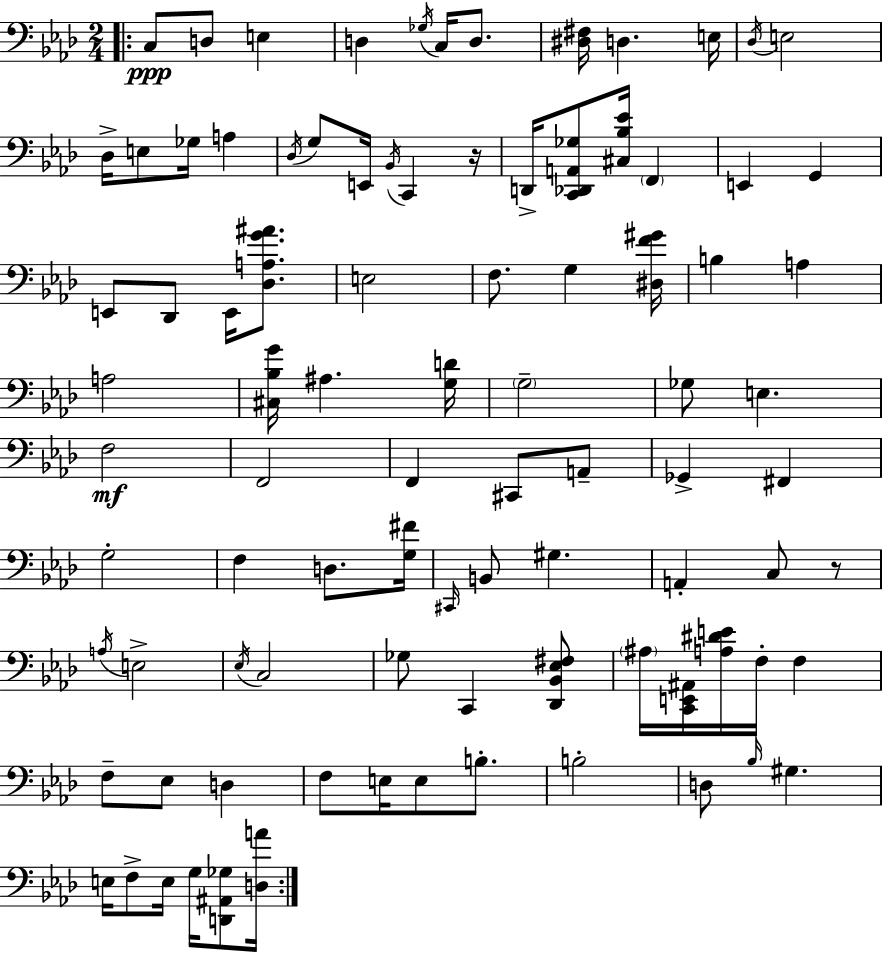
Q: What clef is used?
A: bass